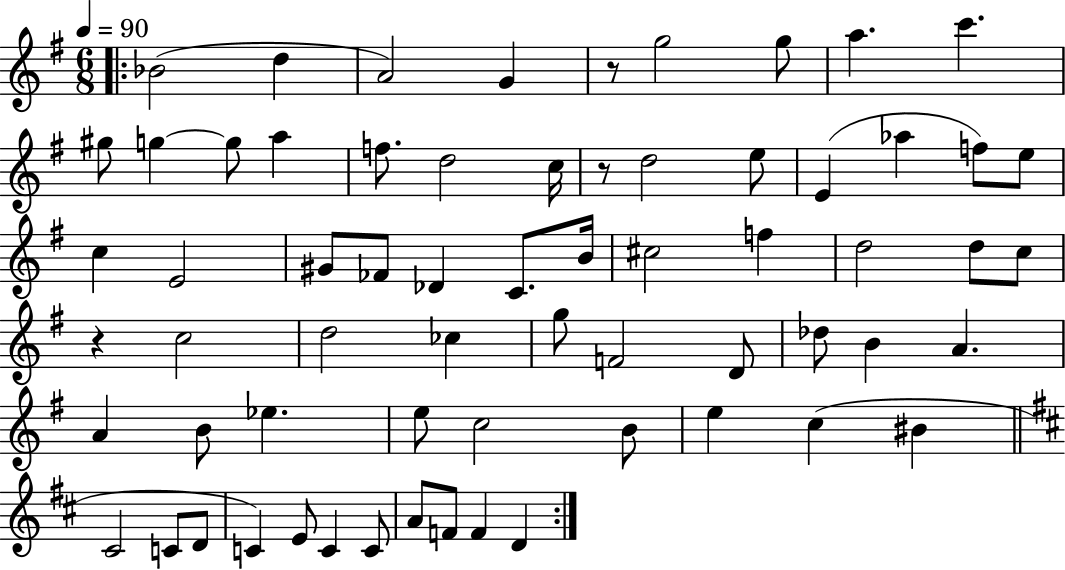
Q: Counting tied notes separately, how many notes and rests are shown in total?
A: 65